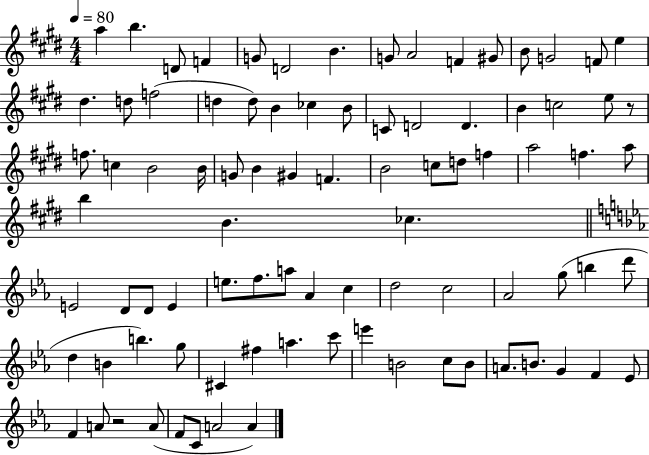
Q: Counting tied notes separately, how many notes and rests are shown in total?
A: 88